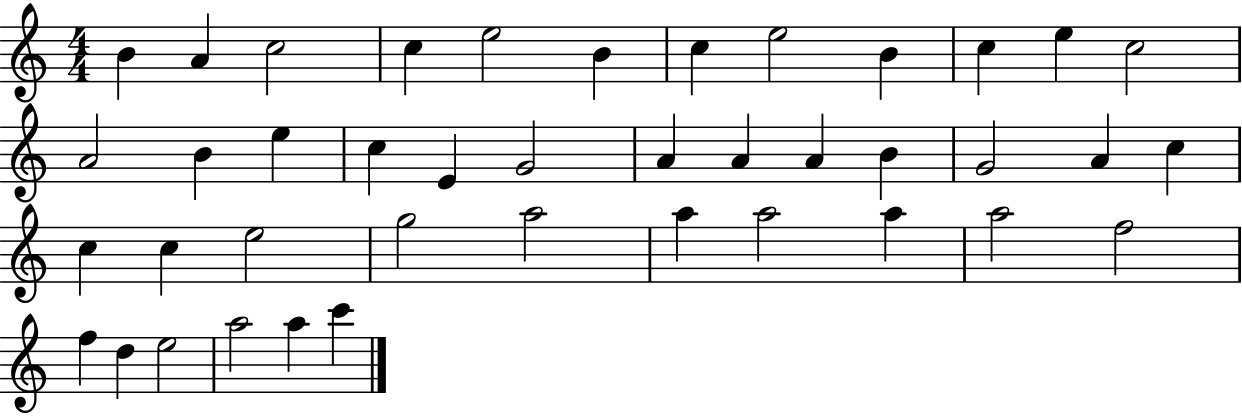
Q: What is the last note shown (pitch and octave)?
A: C6